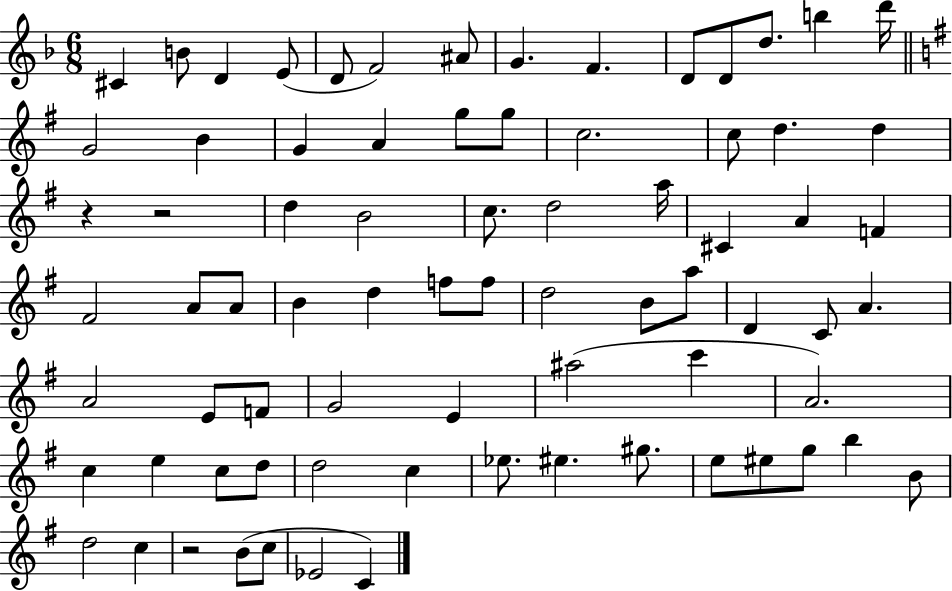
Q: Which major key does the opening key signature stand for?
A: F major